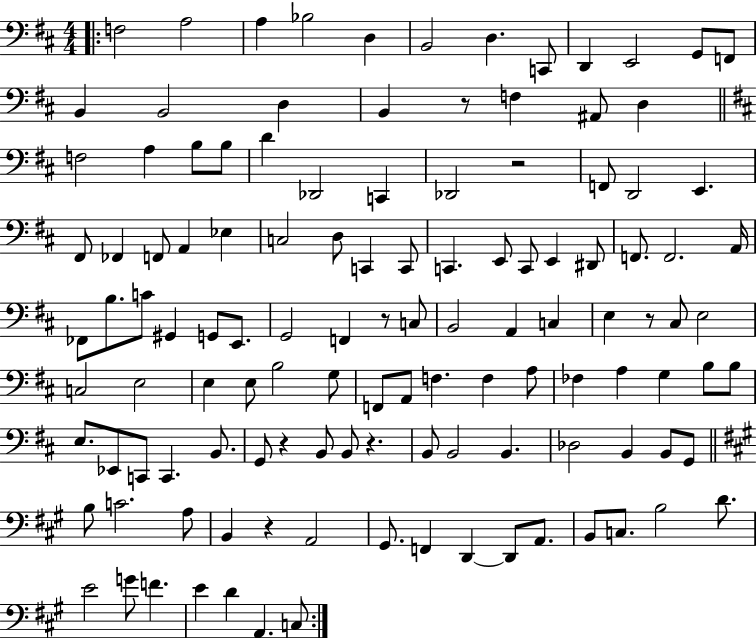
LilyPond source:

{
  \clef bass
  \numericTimeSignature
  \time 4/4
  \key d \major
  \repeat volta 2 { \bar ".|:" f2 a2 | a4 bes2 d4 | b,2 d4. c,8 | d,4 e,2 g,8 f,8 | \break b,4 b,2 d4 | b,4 r8 f4 ais,8 d4 | \bar "||" \break \key b \minor f2 a4 b8 b8 | d'4 des,2 c,4 | des,2 r2 | f,8 d,2 e,4. | \break fis,8 fes,4 f,8 a,4 ees4 | c2 d8 c,4 c,8 | c,4. e,8 c,8 e,4 dis,8 | f,8. f,2. a,16 | \break fes,8 b8. c'8 gis,4 g,8 e,8. | g,2 f,4 r8 c8 | b,2 a,4 c4 | e4 r8 cis8 e2 | \break c2 e2 | e4 e8 b2 g8 | f,8 a,8 f4. f4 a8 | fes4 a4 g4 b8 b8 | \break e8. ees,8 c,8 c,4. b,8. | g,8 r4 b,8 b,8 r4. | b,8 b,2 b,4. | des2 b,4 b,8 g,8 | \break \bar "||" \break \key a \major b8 c'2. a8 | b,4 r4 a,2 | gis,8. f,4 d,4~ d,8 a,8. | b,8 c8. b2 d'8. | \break e'2 g'8 f'4. | e'4 d'4 a,4. c8 | }
}